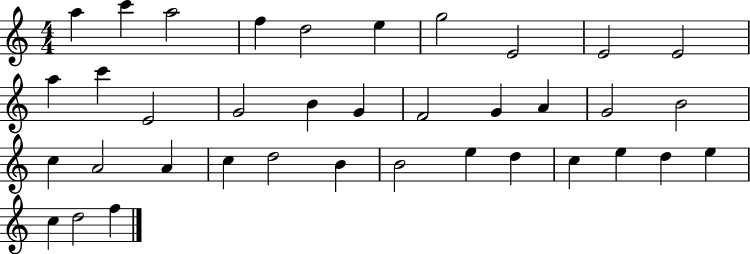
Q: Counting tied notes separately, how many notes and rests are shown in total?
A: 37